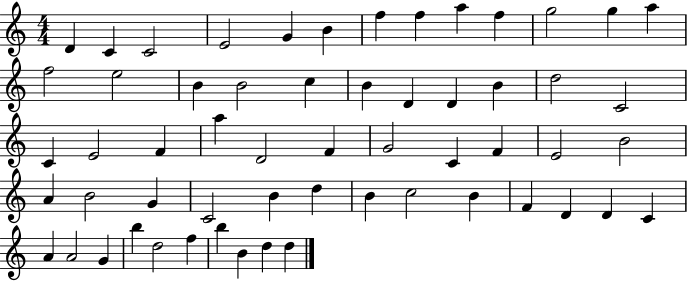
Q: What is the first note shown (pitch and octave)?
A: D4